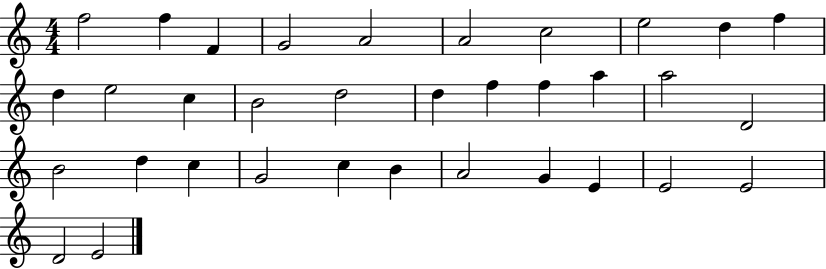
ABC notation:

X:1
T:
M:4/4
L:1/8
K:C
f4 f2 F2 | G4 A4 | A4 c4 | e4 d2 f2 |
d2 e4 c2 | B4 d4 | d2 f2 f2 a2 | a4 D4 |
B4 d2 c2 | G4 c2 B2 | A4 G2 E2 | E4 E4 |
D4 E4 |]